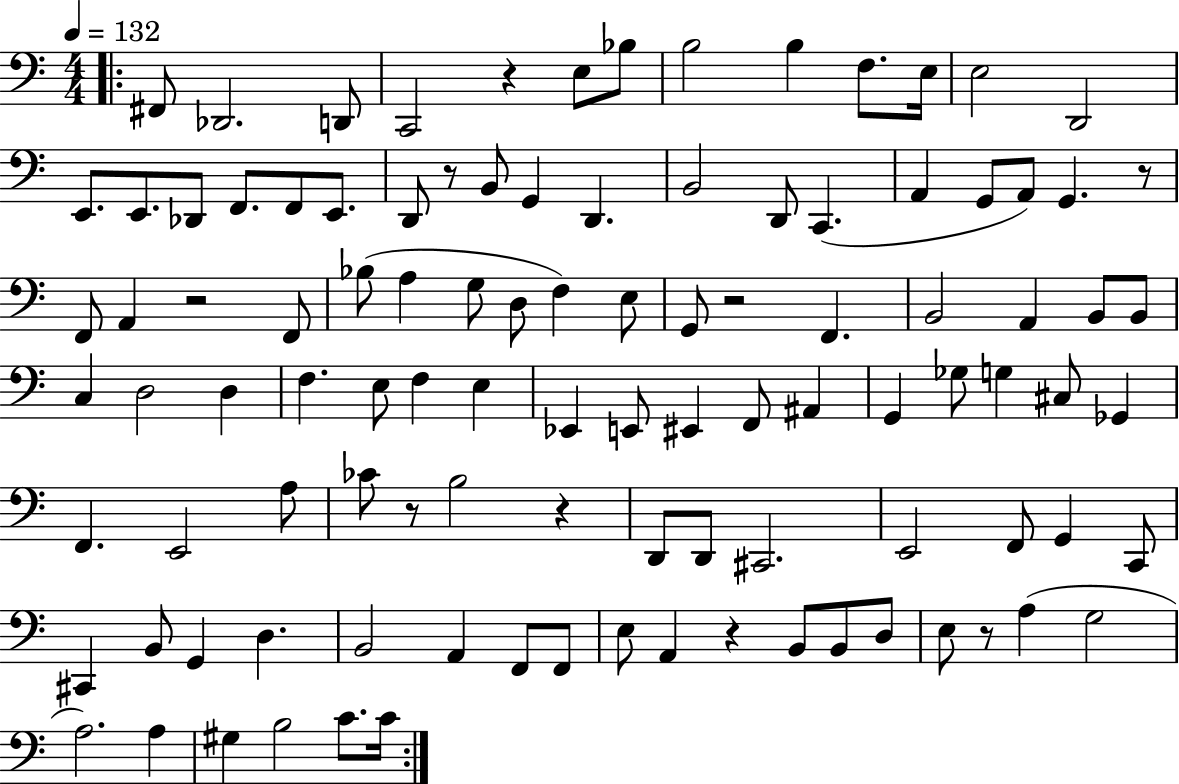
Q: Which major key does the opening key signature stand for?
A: C major